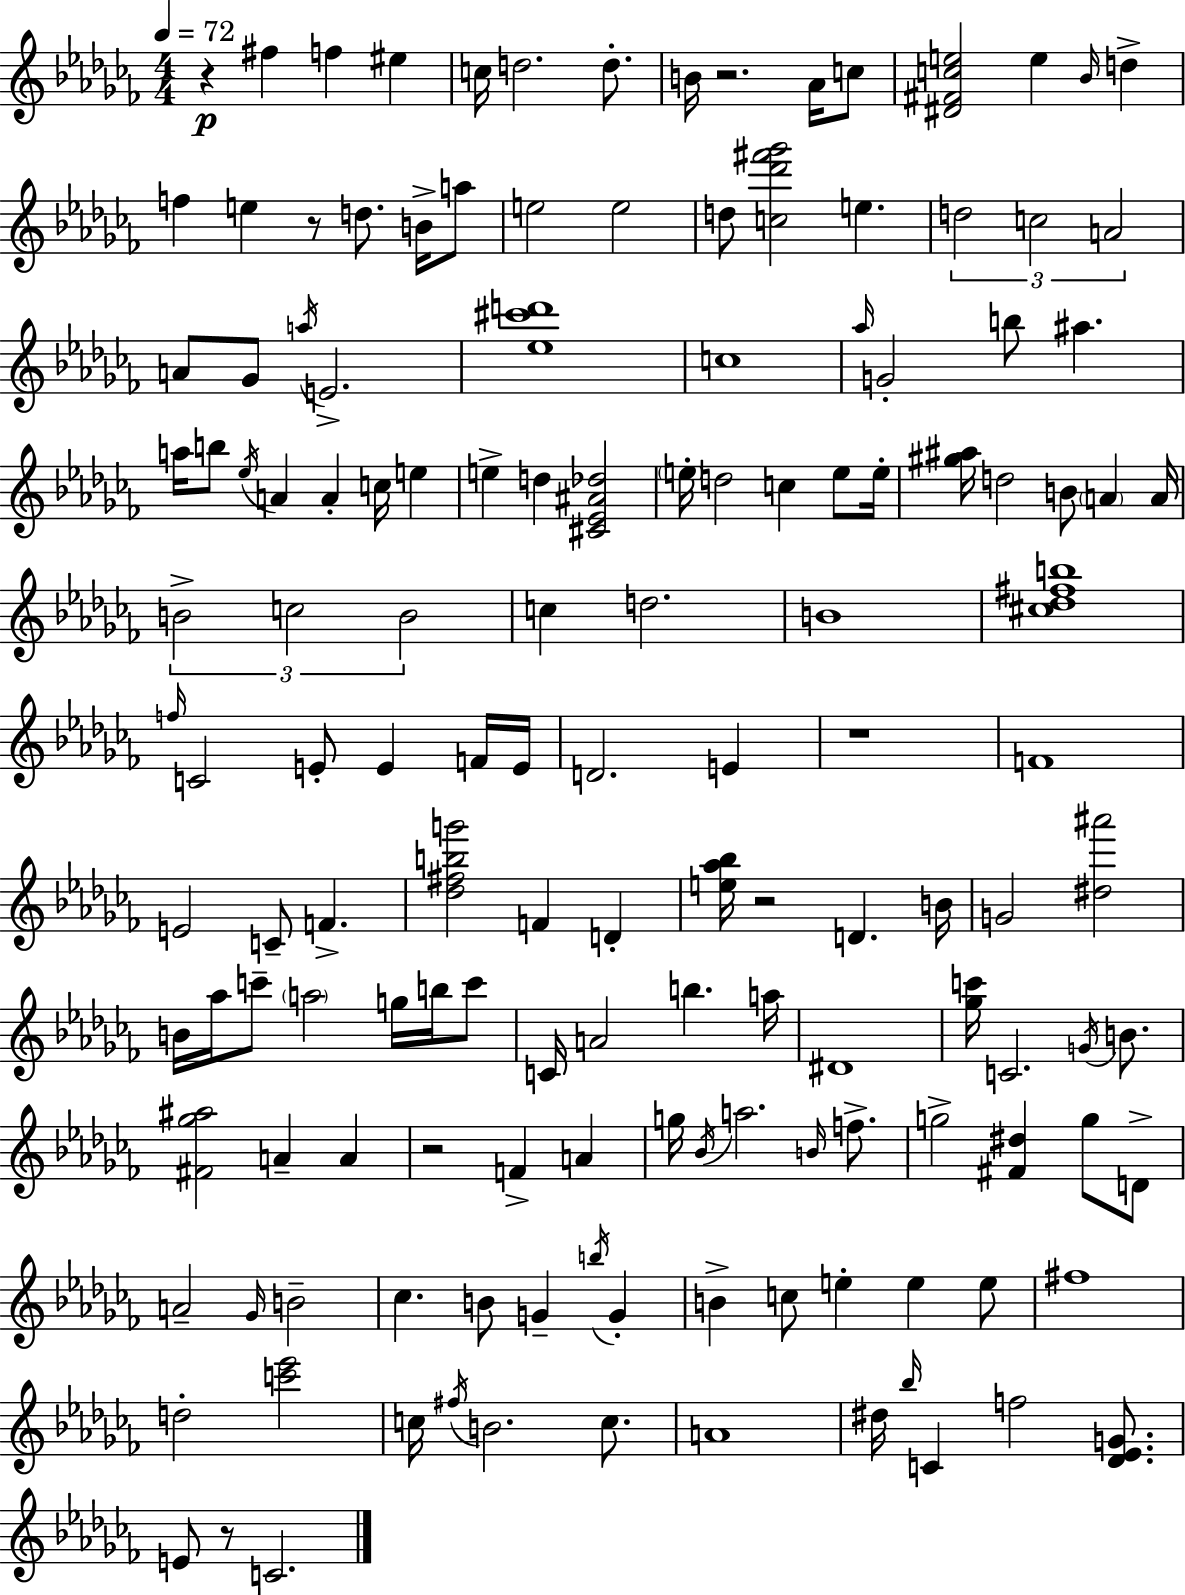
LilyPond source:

{
  \clef treble
  \numericTimeSignature
  \time 4/4
  \key aes \minor
  \tempo 4 = 72
  r4\p fis''4 f''4 eis''4 | c''16 d''2. d''8.-. | b'16 r2. aes'16 c''8 | <dis' fis' c'' e''>2 e''4 \grace { bes'16 } d''4-> | \break f''4 e''4 r8 d''8. b'16-> a''8 | e''2 e''2 | d''8 <c'' des''' fis''' ges'''>2 e''4. | \tuplet 3/2 { d''2 c''2 a'2 } | \break a'8 ges'8 \acciaccatura { a''16 } e'2.-> | <ees'' cis''' d'''>1 | c''1 | \grace { aes''16 } g'2-. b''8 ais''4. | \break a''16 b''8 \acciaccatura { ees''16 } a'4 a'4-. c''16 e''4 | e''4-> d''4 <cis' ees' ais' des''>2 | \parenthesize e''16-. d''2 c''4 e''8 e''16-. | <gis'' ais''>16 d''2 b'8 \parenthesize a'4 a'16 | \break \tuplet 3/2 { b'2-> c''2 b'2 } | c''4 d''2. | b'1 | <cis'' des'' fis'' b''>1 | \break \grace { f''16 } c'2 e'8-. e'4 f'16 e'16 | d'2. e'4 | r1 | f'1 | \break e'2 c'8-- f'4.-> | <des'' fis'' b'' g'''>2 f'4 d'4-. | <e'' aes'' bes''>16 r2 d'4. b'16 | g'2 <dis'' ais'''>2 | \break b'16 aes''16 c'''8-- \parenthesize a''2 g''16 b''16 c'''8 | c'16 a'2 b''4. a''16 | dis'1 | <ges'' c'''>16 c'2. \acciaccatura { g'16 } b'8. | \break <fis' ges'' ais''>2 a'4-- a'4 | r2 f'4-> a'4 | g''16 \acciaccatura { bes'16 } a''2. \grace { b'16 } f''8.-> | g''2-> <fis' dis''>4 g''8 d'8-> | \break a'2-- \grace { ges'16 } b'2-- | ces''4. b'8 g'4-- \acciaccatura { b''16 } g'4-. | b'4-> c''8 e''4-. e''4 e''8 | fis''1 | \break d''2-. <c''' ees'''>2 | c''16 \acciaccatura { fis''16 } b'2. c''8. | a'1 | dis''16 \grace { bes''16 } c'4 f''2 <des' ees' g'>8. | \break e'8 r8 c'2. | \bar "|."
}